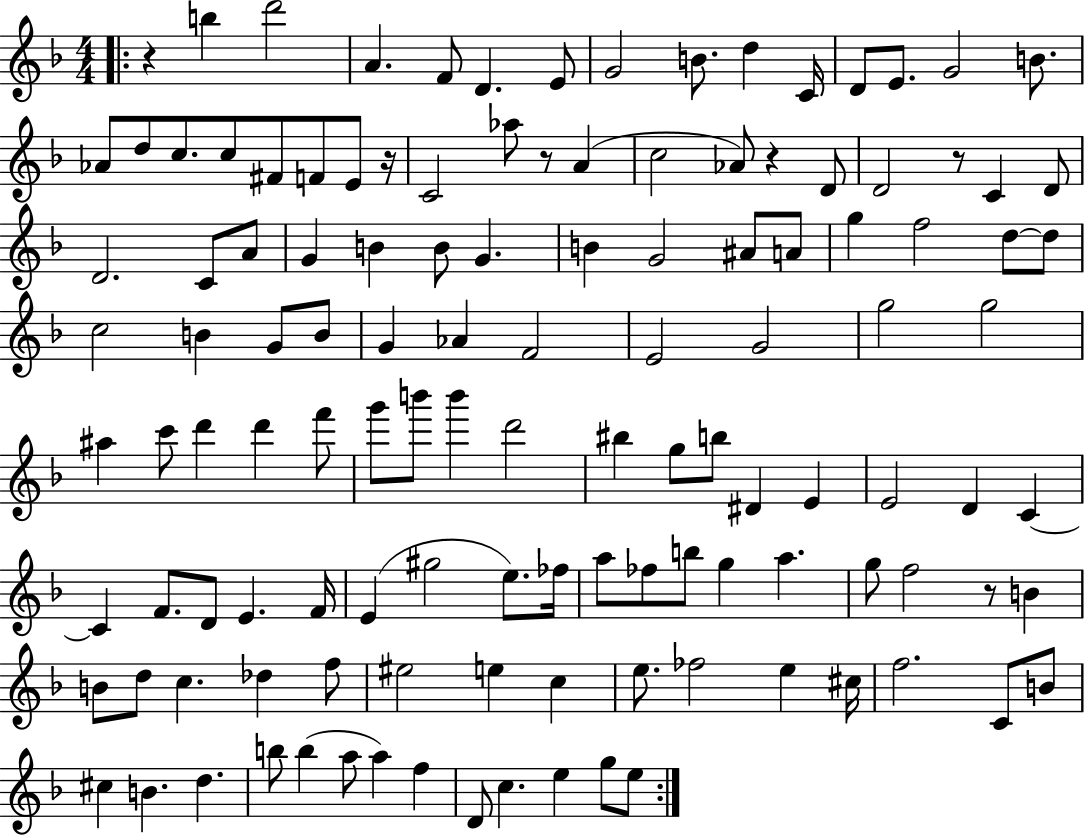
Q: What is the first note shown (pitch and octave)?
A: B5